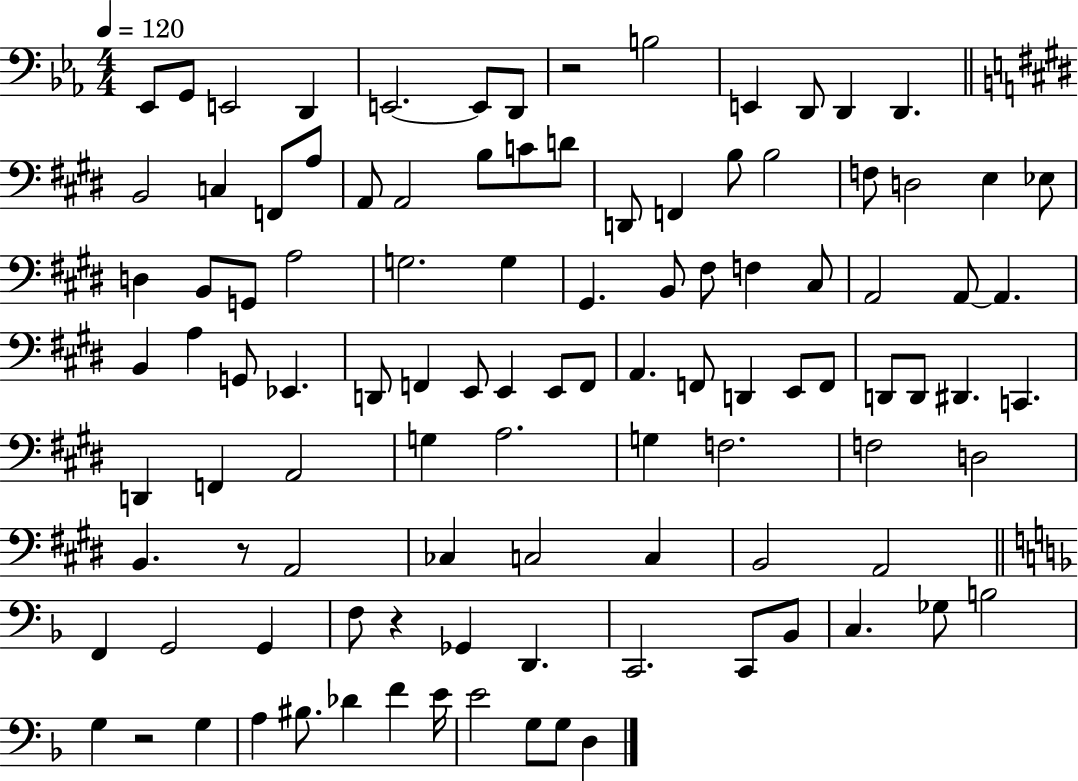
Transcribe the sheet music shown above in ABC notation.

X:1
T:
M:4/4
L:1/8
Q:1/4=120
K:Eb clef=bass
E,, G,, =E,,4 D,,2 | =E,,6- =E,, D,, | z4 =B,4 | =E,,2 D,, D,,2 D,,3 ||
K:E clef=bass
B,,4 =C,2 =F,, A, | A,, A,,4 B, =C =D | =D,, =F,,2 B, B,4 | =F, =D,4 E,2 _E, |
=D,2 B,, =G,, A,4 | =G,6 =G,2 | G,,3 B,, F, =F,2 C, | A,,4 A,,- A,,3 |
B,,2 A,2 =G,, _E,,3 | =D,, =F,,2 E,, E,,2 E,, =F,, | A,,3 =F,, =D,,2 E,, =F,, | =D,, =D,, ^D,,3 =C,,3 |
=D,,2 =F,,2 A,,4 | =G,2 A,6 | =G,2 =F,6 | =F,4 =D,4 |
B,,3 z A,,4 | _C,2 =C,4 =C,2 | B,,4 A,,4 ||
K:Dm clef=bass
F,,2 G,,4 G,,2 | F, z2 _G,,2 D,,3 | C,,6 C,, B,, | C,3 _G, =B,4 |
G,2 z4 G,2 | A,2 ^B,3/2 _D2 F2 E/2 | E4 G, G, D,2 |]